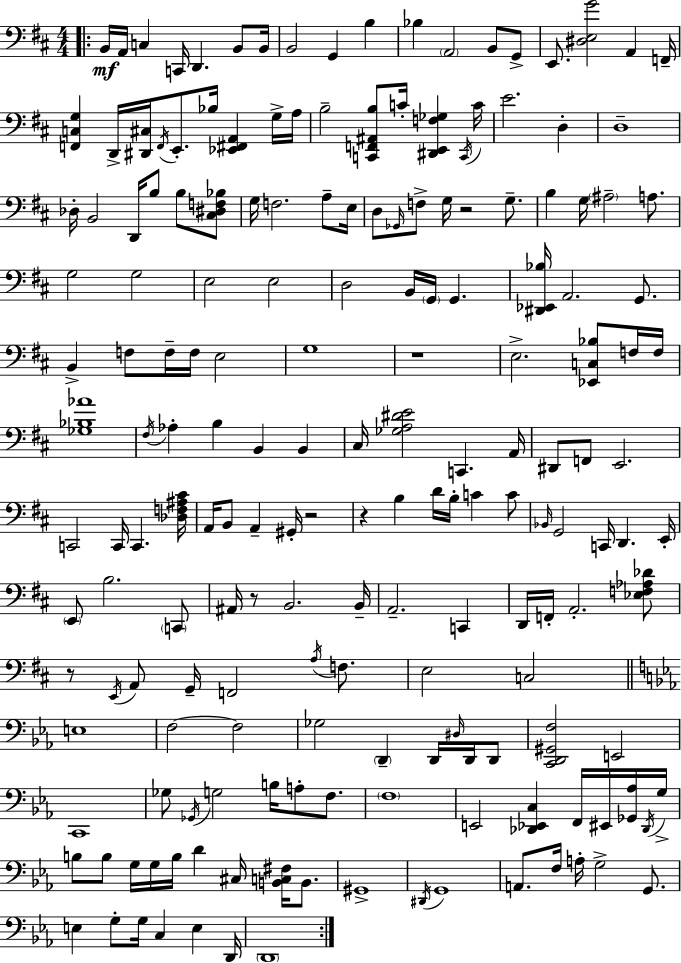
B2/s A2/s C3/q C2/s D2/q. B2/e B2/s B2/h G2/q B3/q Bb3/q A2/h B2/e G2/e E2/e. [D#3,E3,G4]/h A2/q F2/s [F2,C3,G3]/q D2/s [D#2,C#3]/s {F2/s} E2/e. Bb3/s [Eb2,F#2,A2]/q G3/s A3/s B3/h [C2,F2,A#2,B3]/e C4/s [D#2,E2,F3,Gb3]/q {C2/s} C4/s E4/h. D3/q D3/w Db3/s B2/h D2/s B3/e B3/e [C#3,D#3,F3,Bb3]/e G3/s F3/h. A3/e E3/s D3/e {Gb2/s} F3/e G3/s R/h G3/e. B3/q G3/s A#3/h A3/e. G3/h G3/h E3/h E3/h D3/h B2/s G2/s G2/q. [D#2,Eb2,Bb3]/s A2/h. G2/e. B2/q F3/e F3/s F3/s E3/h G3/w R/w E3/h. [Eb2,C3,Bb3]/e F3/s F3/s [Gb3,Bb3,Ab4]/w {F#3/s} Ab3/q B3/q B2/q B2/q C#3/s [Gb3,A3,D#4,E4]/h C2/q. A2/s D#2/e F2/e E2/h. C2/h C2/s C2/q. [Db3,F3,A#3,C#4]/s A2/s B2/e A2/q G#2/s R/h R/q B3/q D4/s B3/s C4/q C4/e {Bb2/s} G2/h C2/s D2/q. E2/s E2/e B3/h. C2/e A#2/s R/e B2/h. B2/s A2/h. C2/q D2/s F2/s A2/h. [Eb3,F3,Ab3,Db4]/e R/e {E2/s} A2/e G2/s F2/h {A3/s} F3/e. E3/h C3/h E3/w F3/h F3/h Gb3/h D2/q D2/s {D#3/s} D2/s D2/e [C2,D2,G#2,F3]/h E2/h C2/w Gb3/e {Gb2/s} G3/h B3/s A3/e F3/e. F3/w E2/h [Db2,Eb2,C3]/q F2/s E#2/s [Gb2,Ab3]/s {Db2/s} G3/s B3/e B3/e G3/s G3/s B3/s D4/q C#3/s [B2,C3,F#3]/s B2/e. G#2/w {D#2/s} G2/w A2/e. F3/s A3/s G3/h G2/e. E3/q G3/e G3/s C3/q E3/q D2/s D2/w